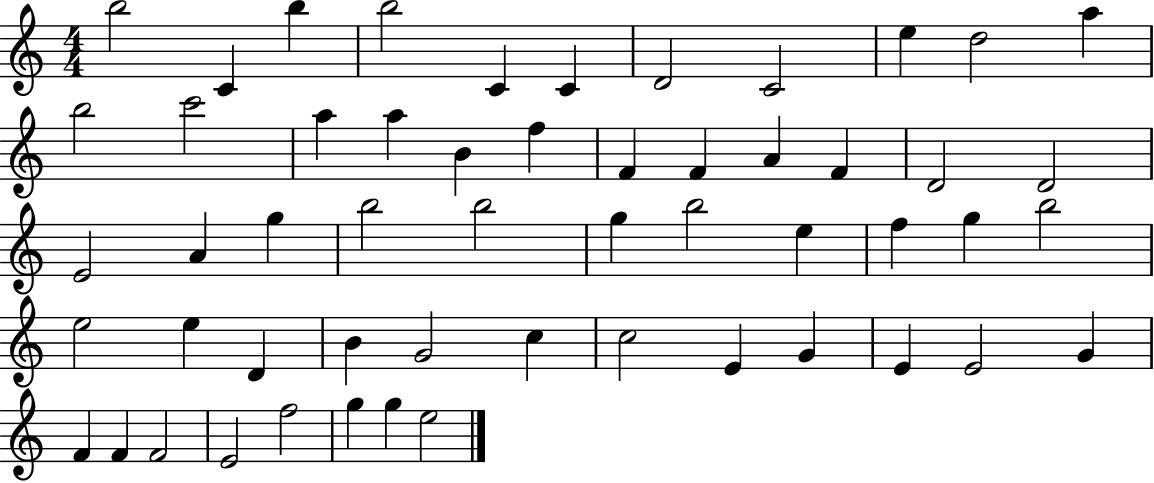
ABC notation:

X:1
T:
M:4/4
L:1/8
K:C
b4 C2 b2 | b4 C2 C2 | D4 C4 | e2 d4 a2 |
b4 c'4 | a2 a2 B2 f2 | F2 F2 A2 F2 | D4 D4 |
E4 A2 g2 | b4 b4 | g2 b4 e2 | f2 g2 b4 |
e4 e2 D2 | B2 G4 c2 | c4 E2 G2 | E2 E4 G2 |
F2 F2 F4 | E4 f4 | g2 g2 e4 |]